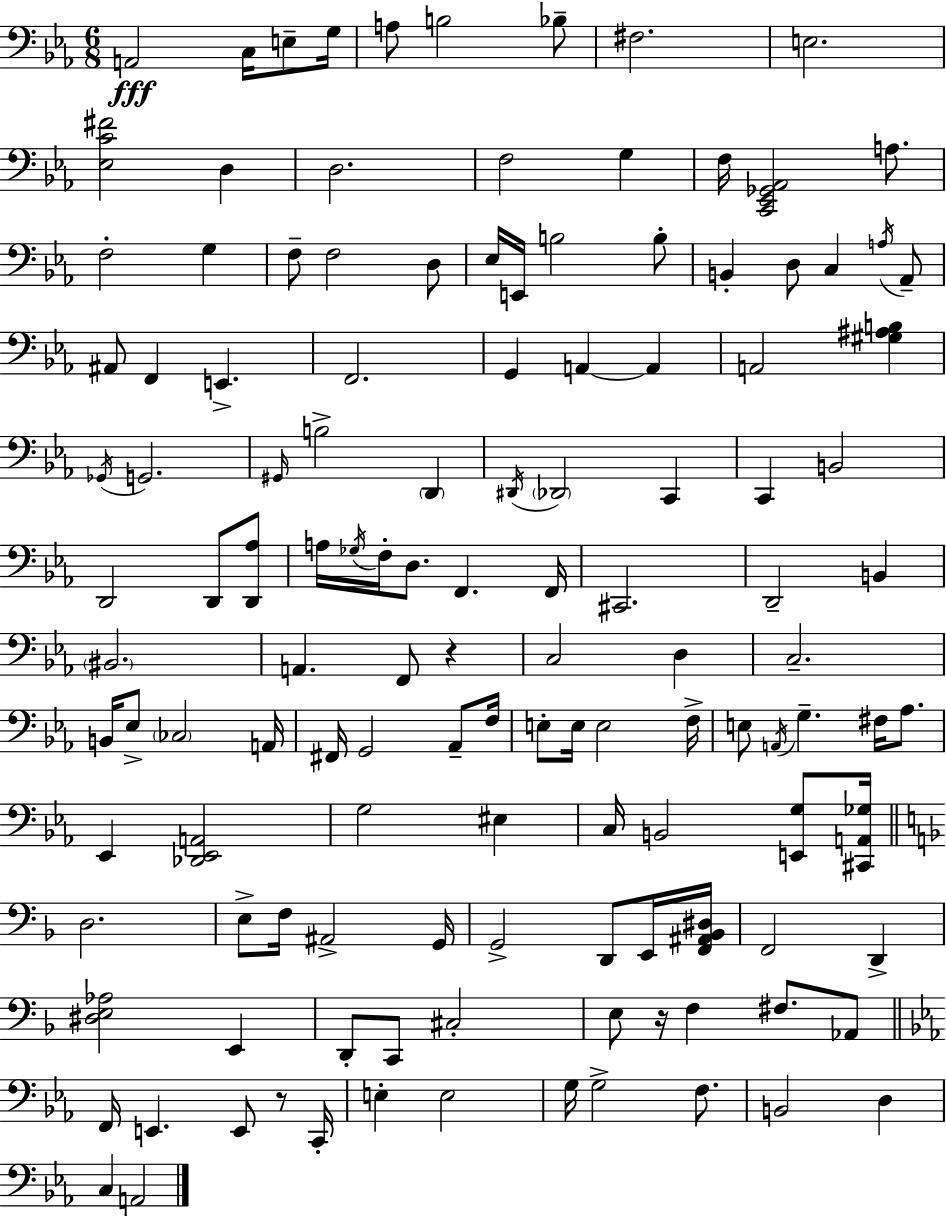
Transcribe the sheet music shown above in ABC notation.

X:1
T:
M:6/8
L:1/8
K:Eb clef=bass
!fff!=A,,4 C,/2 !tenuto!=E, G,/2 | =A, =B,4 !tenuto!_B, | ^F,6 | =E,6 |
[E,C^F]4 D,2 | D,6 | F,4 G,2 | F,/2 [C,,E,,_G,,A,,]4 =A,3/2 |
.F,4 G,2 | !tenuto!F, F,4 D, | E,/2 =E,,/2 =B,4 .=B, | .=B,,2 D, C,2 {/=A,/2} !tenuto!_A,, |
^A,, F,,2 !accent!=E,,3 | F,,6 | G,,2 =A,,2- =A,,2 | =A,,4 [^G,^A,=B,]2 |
{/_G,,/2} =G,,6 | {^G,,/2} !accent!=B,4 D,,2 | {/^D,,/2} _D,,4 C,,2 | C,,2 =B,,4 |
D,,4 D,, [D,,A,] | =A,/2 {/_G,/2} .F,/2 D,3/2 F,,3 F,,/2 | ^C,,6 | !tenuto!D,,4 =B,,2 |
^B,,6 | =A,,3 F,, z2 | C,4 D,2 | !tenuto!C,6 |
=B,,/2 !accent!E, _C,4 =A,,/2 | ^F,,/2 G,,4 !tenuto!A,, =F,/2 | .=E, =E,/2 =E,4 !accent!F,/2 | =E, {/=A,,/2} !tenuto!G,3 ^F,/2 _A,3/2 |
E,,2 [_D,,E,,=A,,]4 | G,4 ^E,2 | C,/2 =B,,4 [=E,,G,] [^C,,=A,,_G,]/2 ||
K:F clef=bass
D,6 | !accent!E, F,/2 !accent!^A,,4 G,,/2 | !accent!G,,4 D,, E,,/2 [F,,^A,,B,,^D,]/2 | F,,4 !accent!D,,2 |
[^D,E,_A,]4 E,,2 | .D,, C,, .^C,4 | E, z/2 F,2 ^F,3/2 _A,, ||
K:Eb clef=bass
F,,/2 =E,,3 =E,, z .C,,/2 | .=E,2 =E,4 | G,/2 !accent!G,4 F,3/2 | =B,,4 D,2 |
C,2 =A,,4 |]